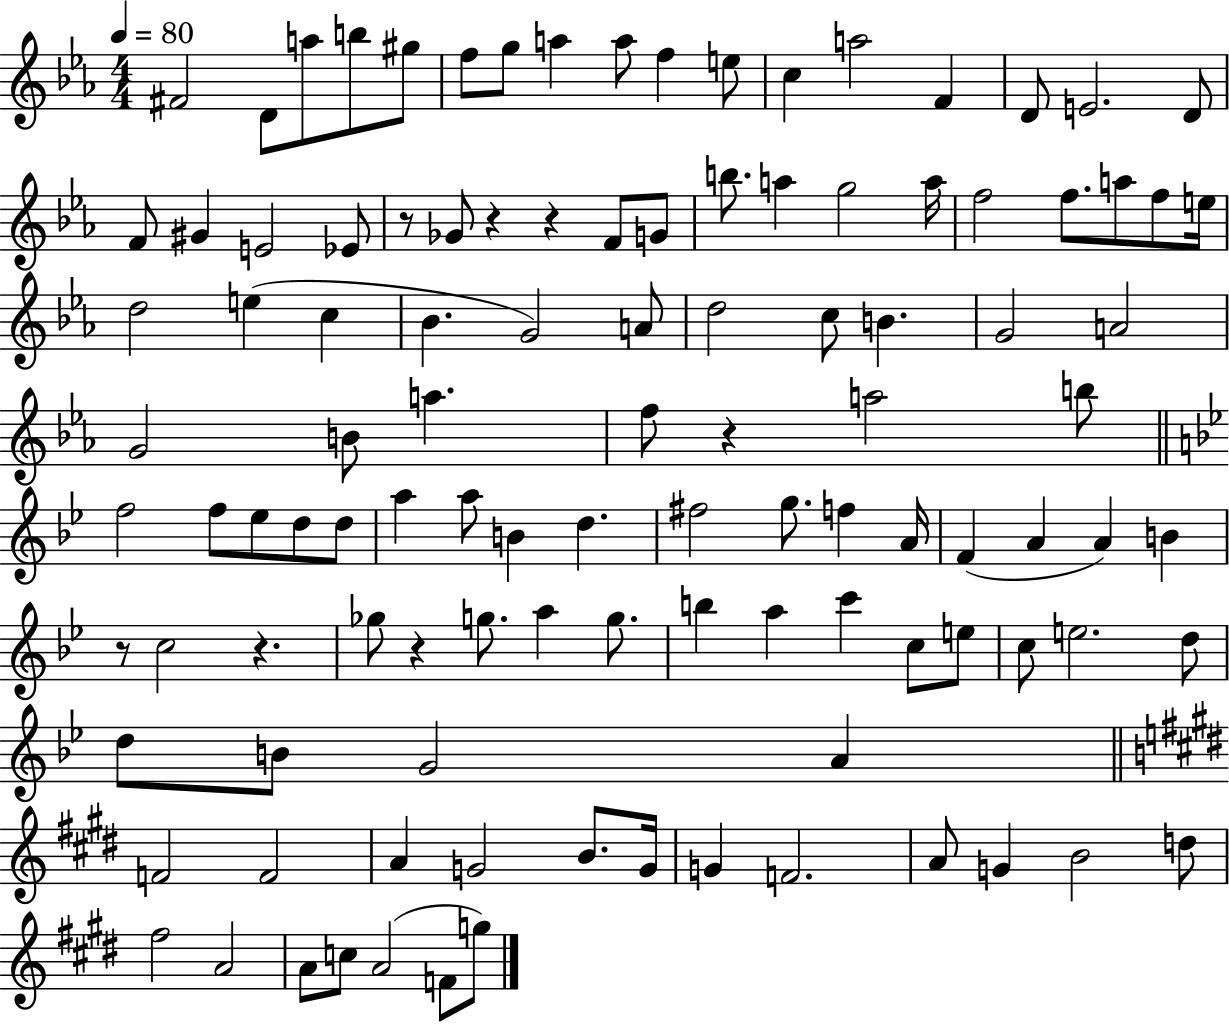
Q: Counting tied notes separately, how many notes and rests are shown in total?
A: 110